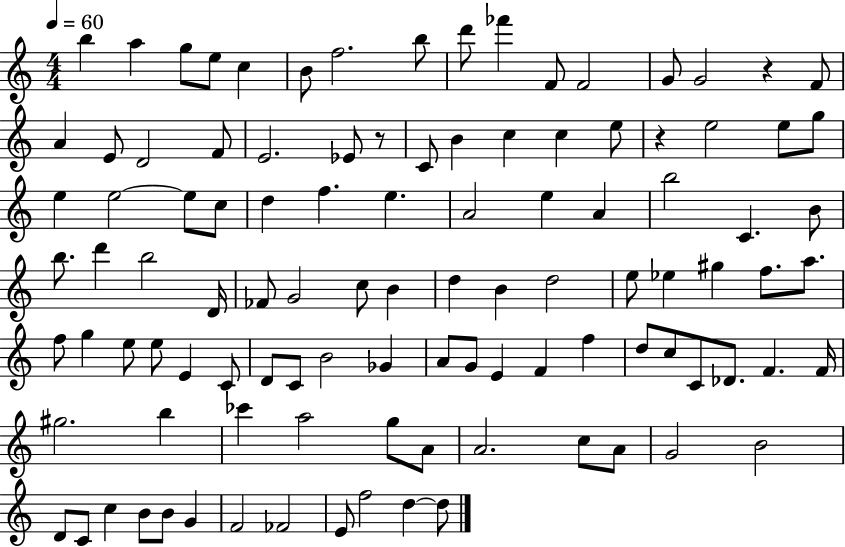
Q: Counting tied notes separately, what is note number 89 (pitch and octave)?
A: G4